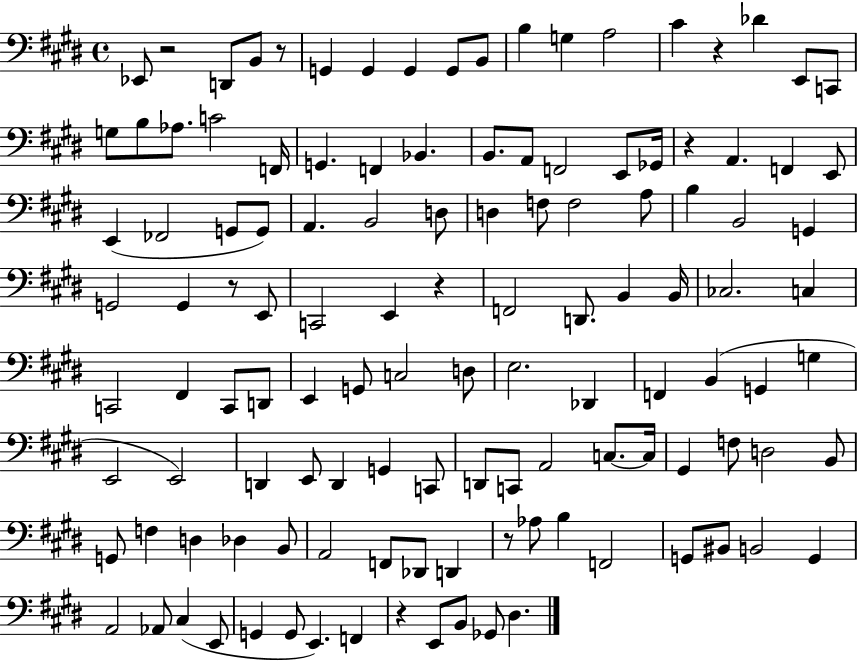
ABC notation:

X:1
T:
M:C
L:1/8
K:E clef=bass
_E,, z4 =D,, B,, z | =G,,2 =G,,2 =G,,2 =G,, B,, | B,2 =G,2 A,4 | C2 z2 _D2 E,, =C,, |
=G, B, _A,3/2 =C4 =F,,/2 | =G,,3 =F,,2 _B,,3 | B,,3/2 A,, =F,,4 E,, _G,,/2 | z2 A,,3 =F,,2 E,, |
(E,,2 _F,,4 =G,, =G,,) | A,,3 B,,4 =D, | =D,2 =F, =F,4 A, | B,2 B,,4 =G,,2 |
=G,,4 =G,,2 z E,, | =C,,4 E,,2 z2 | =F,,4 =D,,3/2 B,,2 B,,/2 | _C,6 =C,2 |
=C,,4 F,,2 =C,, =D,, | E,,2 =G,, =C,4 =D, | E,6 _D,,2 | =F,,2 (B,,2 =G,,2 =G,2 |
E,,4 E,,4) | =D,,2 E,, =D,,2 =G,,2 =C,, | =D,, =C,, A,,4 =C,3/2- =C,/2 | G,,2 =F, =D,4 B,, |
=G,, =F,2 =D,2 _D,2 B,, | A,,4 =F,, _D,, =D,,2 | z _A, B,2 =F,,4 | =G,, ^B,, =B,,4 =G,,2 |
A,,4 _A,, (C,2 E,, | =G,,2 =G,, E,,3) =F,,2 | z2 E,, B,, _G,, D,3 |]